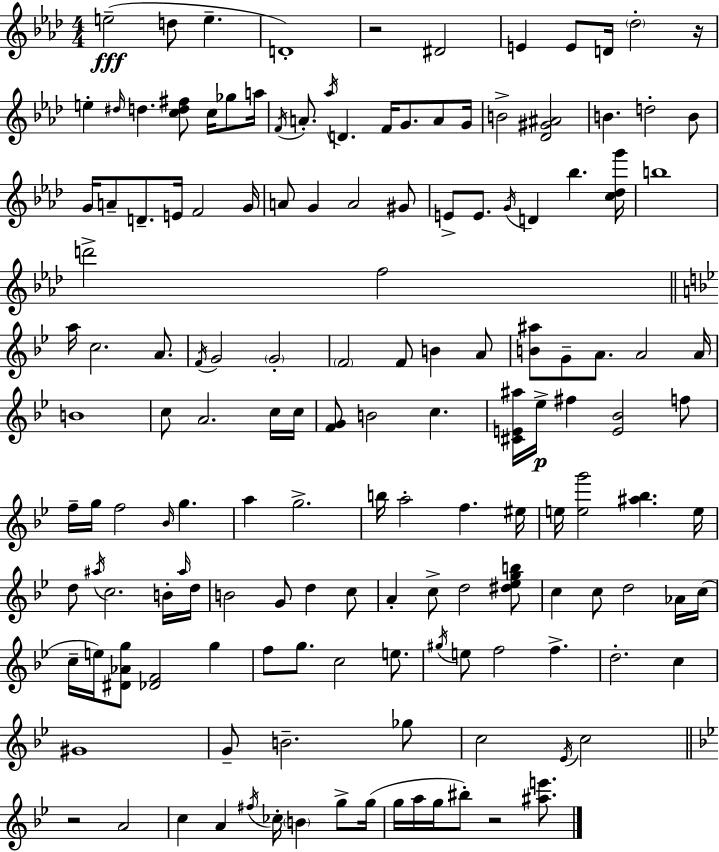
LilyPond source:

{
  \clef treble
  \numericTimeSignature
  \time 4/4
  \key aes \major
  e''2--(\fff d''8 e''4.-- | d'1-.) | r2 dis'2 | e'4 e'8 d'16 \parenthesize des''2-. r16 | \break e''4-. \grace { dis''16 } d''4. <c'' d'' fis''>8 c''16 ges''8 a''16 | \acciaccatura { f'16 } a'8.-. \acciaccatura { aes''16 } d'4. f'16 g'8. a'8 g'16 | b'2-> <des' gis' ais'>2 | b'4. d''2-. b'8 | \break g'16 a'8-- d'8.-- e'16 f'2 g'16 | a'8 g'4 a'2 gis'8 | e'8-> e'8. \acciaccatura { g'16 } d'4 bes''4. <c'' des'' g'''>16 | b''1 | \break d'''2-> f''2 | \bar "||" \break \key g \minor a''16 c''2. a'8. | \acciaccatura { f'16 } g'2 \parenthesize g'2-. | \parenthesize f'2 f'8 b'4 a'8 | <b' ais''>8 g'8-- a'8. a'2 a'16 | \break b'1 | c''8 a'2. c''16 c''16 | <f' g'>8 b'2 c''4. | <cis' e' ais''>16 ees''16->\p fis''4 <e' bes'>2 f''8 | \break f''16-- g''16 f''2 \grace { bes'16 } g''4. | a''4 g''2.-> | b''16 a''2-. f''4. eis''16 | e''16 <e'' g'''>2 <ais'' bes''>4. e''16 | \break d''8 \acciaccatura { ais''16 } c''2. b'16-. \grace { ais''16 } d''16 | b'2 g'8 d''4 c''8 | a'4-. c''8-> d''2 <dis'' ees'' g'' b''>8 | c''4 c''8 d''2 aes'16 c''16( | \break c''16-- e''16) <dis' aes' g''>8 <des' f'>2 g''4 | f''8 g''8. c''2 e''8. | \acciaccatura { gis''16 } e''8 f''2 f''4.-> | d''2.-. c''4 | \break gis'1 | g'8-- b'2.-- ges''8 | c''2 \acciaccatura { ees'16 } c''2 | \bar "||" \break \key bes \major r2 a'2 | c''4 a'4 \acciaccatura { fis''16 } ces''16-. \parenthesize b'4 g''8-> g''16( | g''16 a''16 g''16 bis''8-.) r2 <ais'' e'''>8. | \bar "|."
}